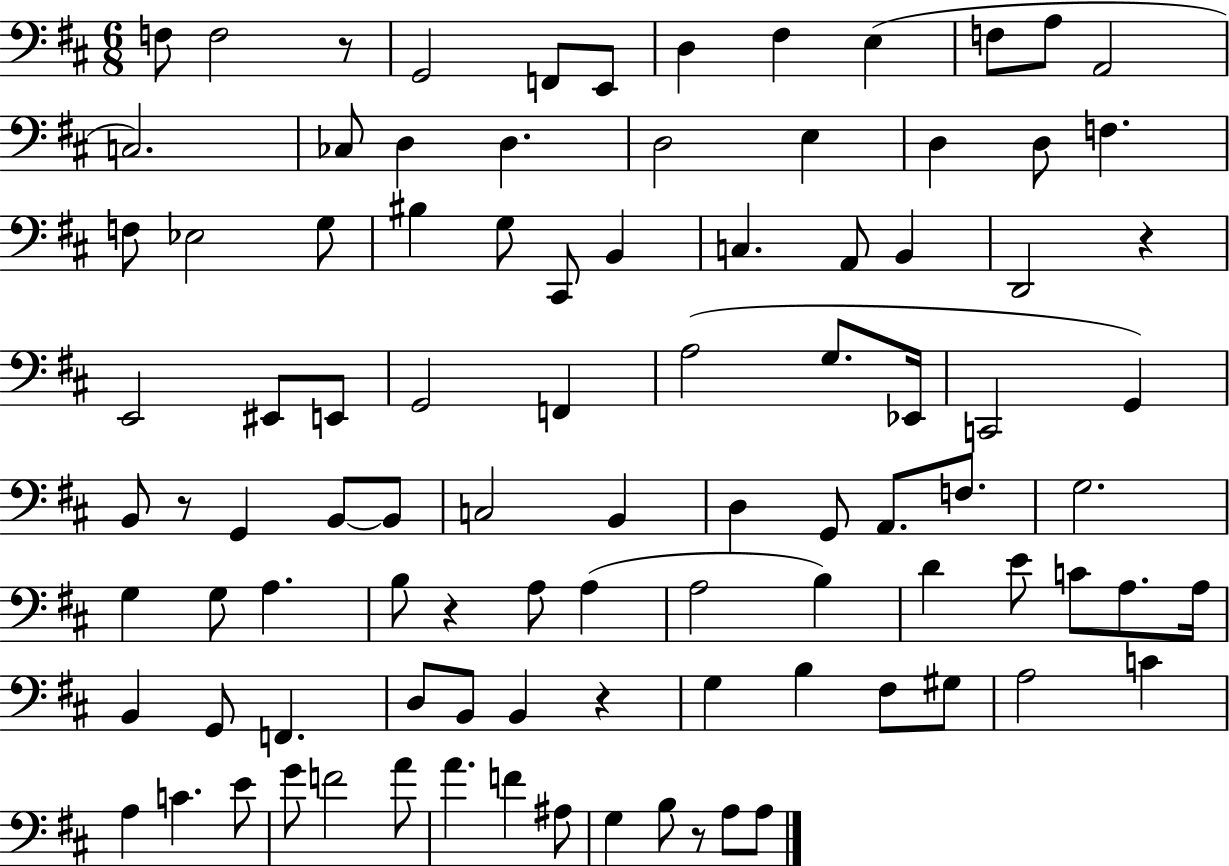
{
  \clef bass
  \numericTimeSignature
  \time 6/8
  \key d \major
  f8 f2 r8 | g,2 f,8 e,8 | d4 fis4 e4( | f8 a8 a,2 | \break c2.) | ces8 d4 d4. | d2 e4 | d4 d8 f4. | \break f8 ees2 g8 | bis4 g8 cis,8 b,4 | c4. a,8 b,4 | d,2 r4 | \break e,2 eis,8 e,8 | g,2 f,4 | a2( g8. ees,16 | c,2 g,4) | \break b,8 r8 g,4 b,8~ b,8 | c2 b,4 | d4 g,8 a,8. f8. | g2. | \break g4 g8 a4. | b8 r4 a8 a4( | a2 b4) | d'4 e'8 c'8 a8. a16 | \break b,4 g,8 f,4. | d8 b,8 b,4 r4 | g4 b4 fis8 gis8 | a2 c'4 | \break a4 c'4. e'8 | g'8 f'2 a'8 | a'4. f'4 ais8 | g4 b8 r8 a8 a8 | \break \bar "|."
}